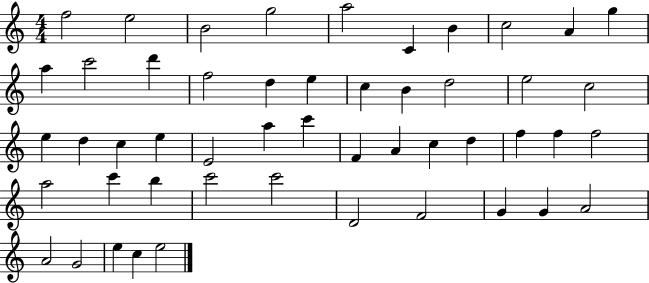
{
  \clef treble
  \numericTimeSignature
  \time 4/4
  \key c \major
  f''2 e''2 | b'2 g''2 | a''2 c'4 b'4 | c''2 a'4 g''4 | \break a''4 c'''2 d'''4 | f''2 d''4 e''4 | c''4 b'4 d''2 | e''2 c''2 | \break e''4 d''4 c''4 e''4 | e'2 a''4 c'''4 | f'4 a'4 c''4 d''4 | f''4 f''4 f''2 | \break a''2 c'''4 b''4 | c'''2 c'''2 | d'2 f'2 | g'4 g'4 a'2 | \break a'2 g'2 | e''4 c''4 e''2 | \bar "|."
}